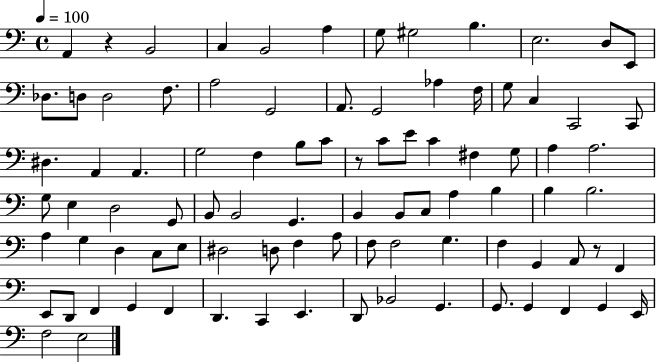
X:1
T:
M:C
L:1/8
Q:1/4=100
K:C clef=bass
A,,2 z2 B,,4 | C,2 B,,4 A,2 | G, ^G,4 B,3 | E,6 D, E,, |
_D,3/2 =D, =D,4 F,3/2 | A,4 G,,4 | A,,3/2 G,,4 _A,2 F,/2 | G, C,2 C,,4 C,, |
^D,3 A,,2 A,,3 | G,4 F,2 B, C | z C E C2 ^F,2 G, | A,2 A,6 |
G, E,2 D,4 G,, | B,, B,,4 G,,3 | B,,2 B,, C, A,2 B,2 | B,2 B,6 |
A,2 G,2 D,2 C, E, | ^D,4 =D, F,2 A, | F, F,4 G,3 | F,2 G,,2 A,, z F,,2 |
E,, D,, F,,2 G,,2 F,,2 | D,,3 C,,2 E,,3 | D,, _B,,4 G,,3 | G,,3/2 G,,2 F,,2 G,,2 E,,/2 |
F,4 E,4 |]